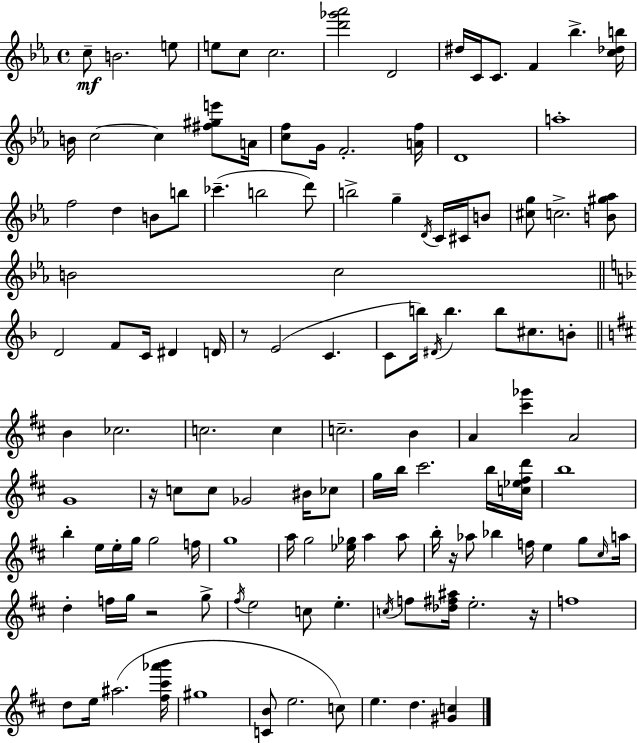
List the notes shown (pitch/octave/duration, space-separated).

C5/e B4/h. E5/e E5/e C5/e C5/h. [D6,Gb6,Ab6]/h D4/h D#5/s C4/s C4/e. F4/q Bb5/q. [C5,Db5,B5]/s B4/s C5/h C5/q [F#5,G#5,E6]/e A4/s [C5,F5]/e G4/s F4/h. [A4,F5]/s D4/w A5/w F5/h D5/q B4/e B5/e Cb6/q. B5/h D6/e B5/h G5/q {D4/s} C4/s C#4/s B4/e [C#5,G5]/e C5/h. [B4,G#5,Ab5]/e B4/h C5/h D4/h F4/e C4/s D#4/q D4/s R/e E4/h C4/q. C4/e B5/s {D#4/s} B5/q. B5/e C#5/e. B4/e B4/q Cb5/h. C5/h. C5/q C5/h. B4/q A4/q [C#6,Gb6]/q A4/h G4/w R/s C5/e C5/e Gb4/h B#4/s Cb5/e G5/s B5/s C#6/h. B5/s [C5,Eb5,F#5,D6]/s B5/w B5/q E5/s E5/s G5/s G5/h F5/s G5/w A5/s G5/h [Eb5,Gb5]/s A5/q A5/e B5/s R/s Ab5/e Bb5/q F5/s E5/q G5/e {C#5/s} A5/s D5/q F5/s G5/s R/h G5/e {F#5/s} E5/h C5/e E5/q. {C5/s} F5/e [Db5,F#5,A#5]/s E5/h. R/s F5/w D5/e E5/s A#5/h. [F#5,C#6,Ab6,B6]/s G#5/w [C4,B4]/e E5/h. C5/e E5/q. D5/q. [G#4,C5]/q